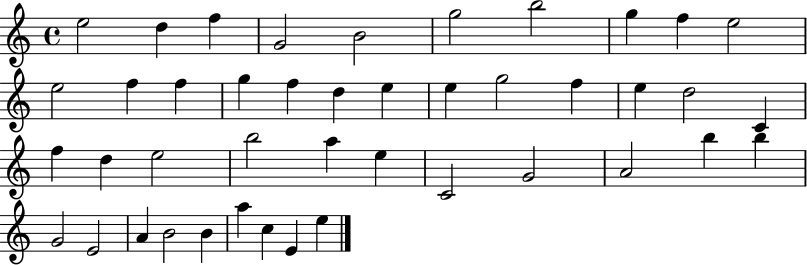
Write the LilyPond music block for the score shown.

{
  \clef treble
  \time 4/4
  \defaultTimeSignature
  \key c \major
  e''2 d''4 f''4 | g'2 b'2 | g''2 b''2 | g''4 f''4 e''2 | \break e''2 f''4 f''4 | g''4 f''4 d''4 e''4 | e''4 g''2 f''4 | e''4 d''2 c'4 | \break f''4 d''4 e''2 | b''2 a''4 e''4 | c'2 g'2 | a'2 b''4 b''4 | \break g'2 e'2 | a'4 b'2 b'4 | a''4 c''4 e'4 e''4 | \bar "|."
}